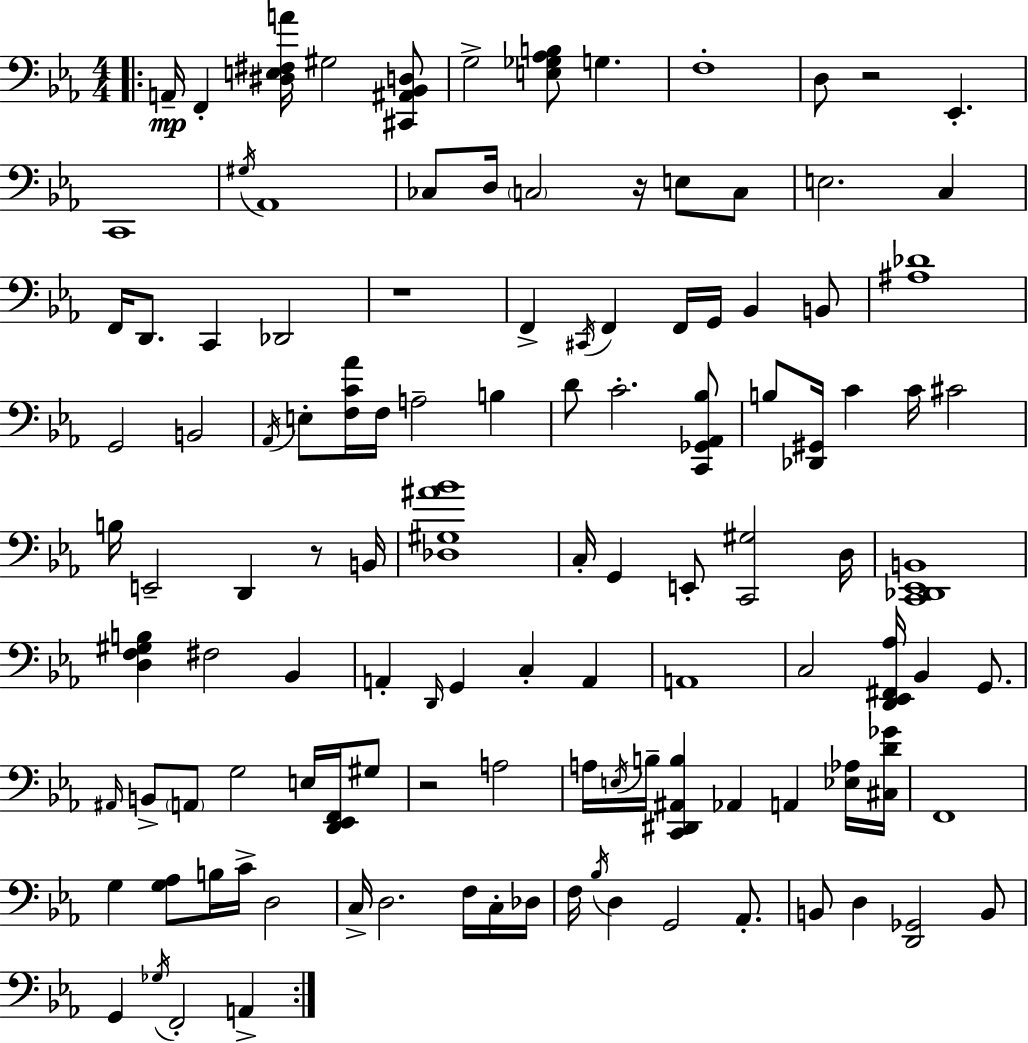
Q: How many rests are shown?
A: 5